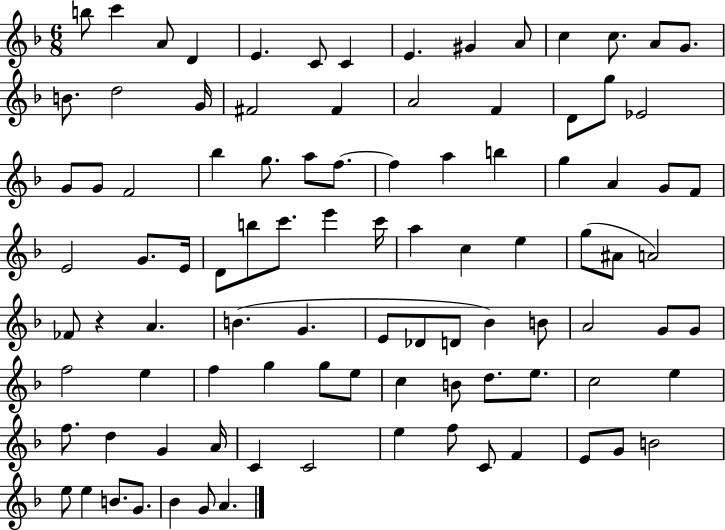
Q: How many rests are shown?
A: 1